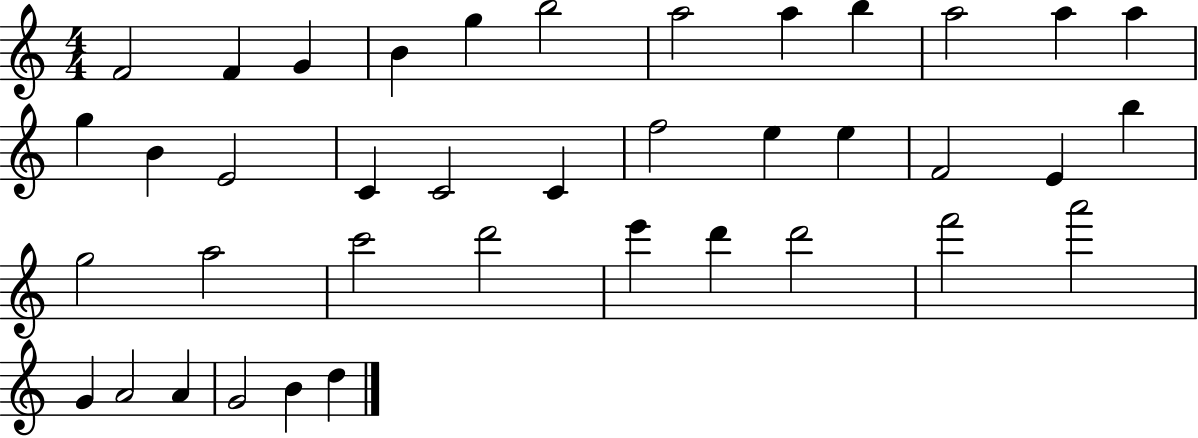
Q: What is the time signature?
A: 4/4